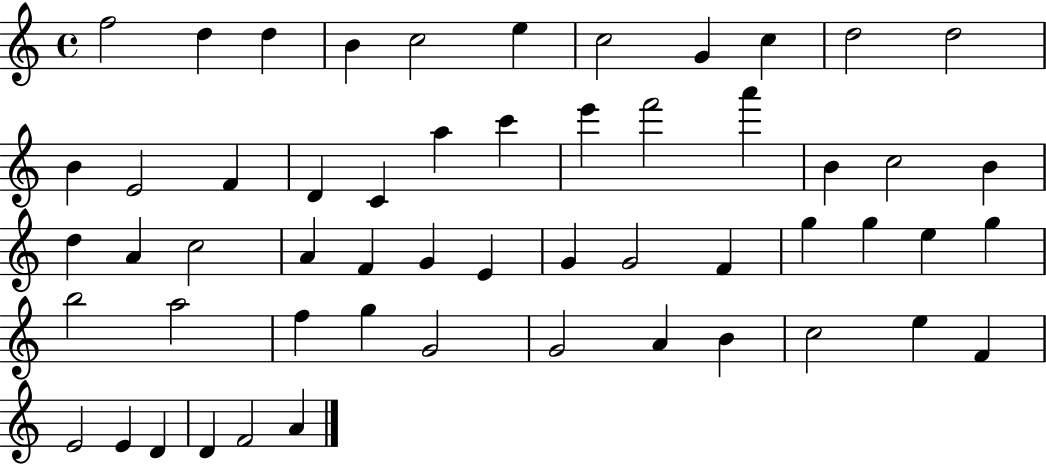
X:1
T:
M:C
L:1/8
K:C
f4 d2 d2 | B2 c4 e2 | c4 G2 c2 | d4 d4 |
B2 E4 F2 | D2 C2 a2 c'2 | e'2 f'4 a'2 | B2 c4 B2 |
d2 A2 c4 | A2 F2 G2 E2 | G2 G4 F2 | g2 g2 e2 g2 |
b4 a4 | f2 g2 G4 | G4 A2 B2 | c4 e2 F2 |
E4 E2 D2 | D2 F4 A2 |]